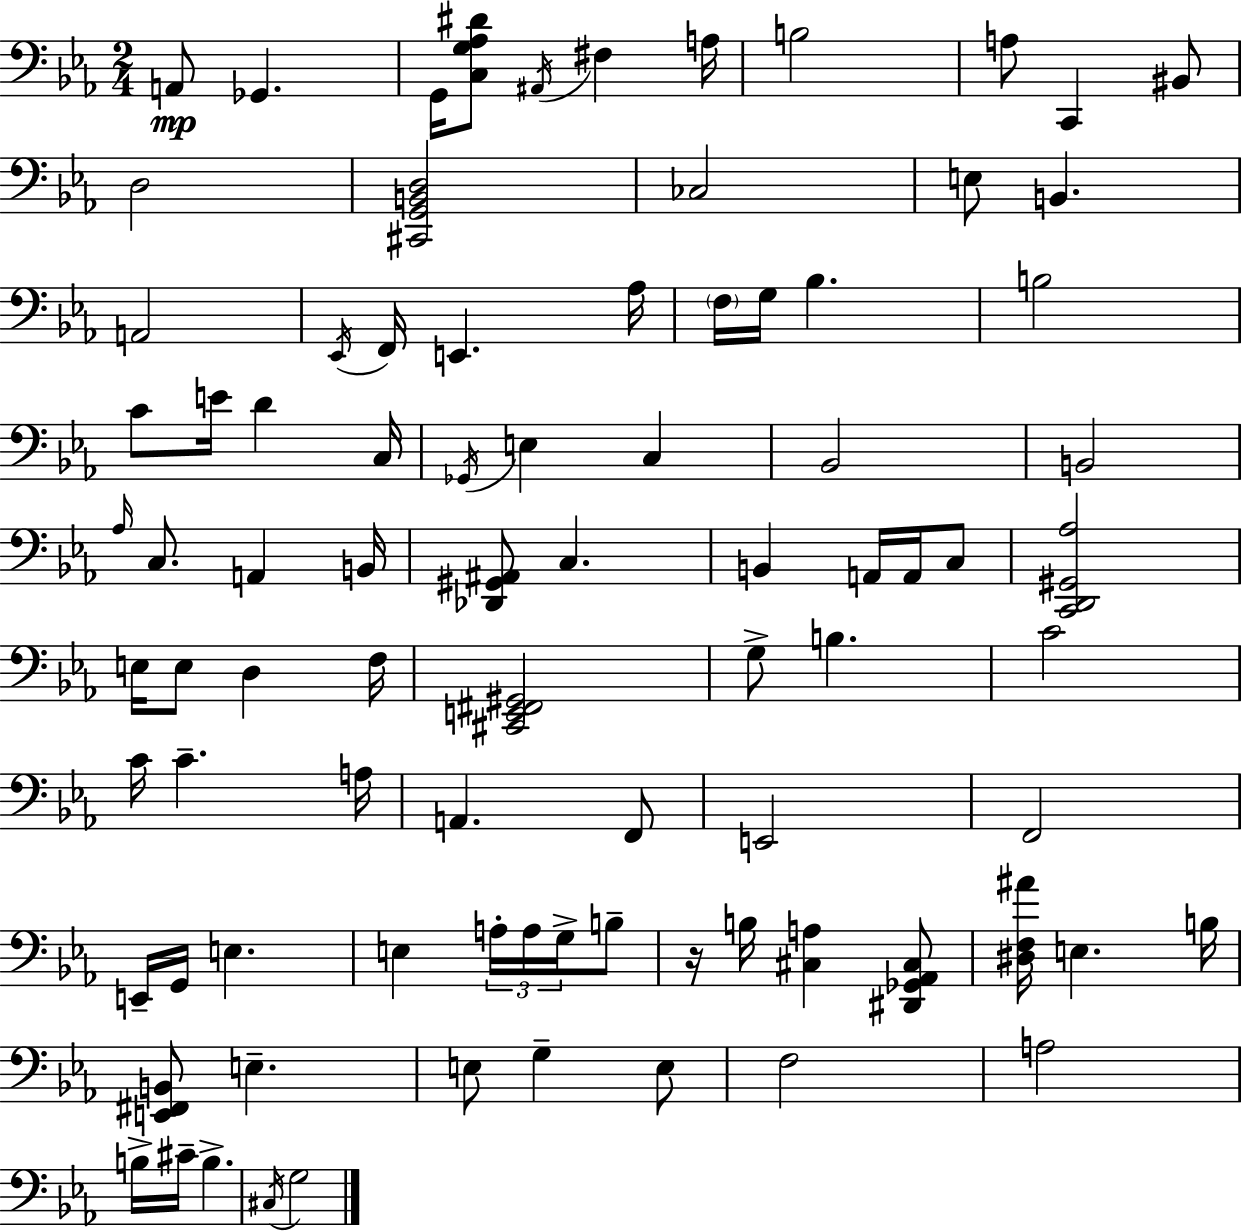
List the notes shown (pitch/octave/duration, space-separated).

A2/e Gb2/q. G2/s [C3,G3,Ab3,D#4]/e {A#2/s} F#3/q A3/s B3/h A3/e C2/q B#2/e D3/h [C#2,G2,B2,D3]/h Cb3/h E3/e B2/q. A2/h {Eb2/s} F2/s E2/q. Ab3/s F3/s G3/s Bb3/q. B3/h C4/e E4/s D4/q C3/s {Gb2/s} E3/q C3/q Bb2/h B2/h {Ab3/s} C3/e. A2/q B2/s [Db2,G#2,A#2]/e C3/q. B2/q A2/s A2/s C3/e [C2,D2,G#2,Ab3]/h E3/s E3/e D3/q F3/s [C#2,E2,F#2,G#2]/h G3/e B3/q. C4/h C4/s C4/q. A3/s A2/q. F2/e E2/h F2/h E2/s G2/s E3/q. E3/q 3(A3/s A3/s G3/s) B3/e R/s B3/s [C#3,A3]/q [D#2,Gb2,Ab2,C#3]/e [D#3,F3,A#4]/s E3/q. B3/s [E2,F#2,B2]/e E3/q. E3/e G3/q E3/e F3/h A3/h B3/s C#4/s B3/q. {C#3/s} G3/h